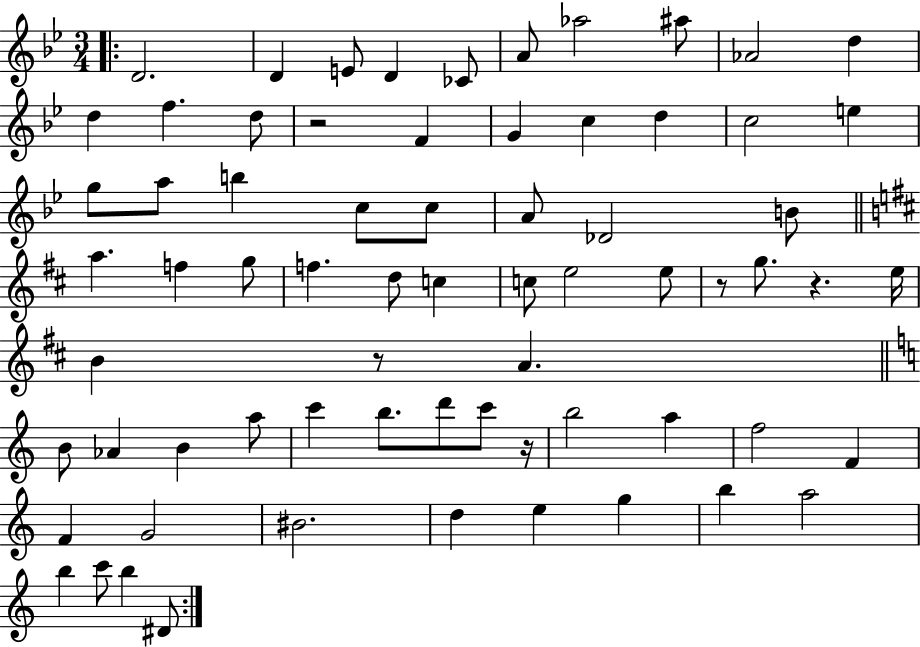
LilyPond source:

{
  \clef treble
  \numericTimeSignature
  \time 3/4
  \key bes \major
  \repeat volta 2 { \bar ".|:" d'2. | d'4 e'8 d'4 ces'8 | a'8 aes''2 ais''8 | aes'2 d''4 | \break d''4 f''4. d''8 | r2 f'4 | g'4 c''4 d''4 | c''2 e''4 | \break g''8 a''8 b''4 c''8 c''8 | a'8 des'2 b'8 | \bar "||" \break \key d \major a''4. f''4 g''8 | f''4. d''8 c''4 | c''8 e''2 e''8 | r8 g''8. r4. e''16 | \break b'4 r8 a'4. | \bar "||" \break \key c \major b'8 aes'4 b'4 a''8 | c'''4 b''8. d'''8 c'''8 r16 | b''2 a''4 | f''2 f'4 | \break f'4 g'2 | bis'2. | d''4 e''4 g''4 | b''4 a''2 | \break b''4 c'''8 b''4 dis'8 | }
}